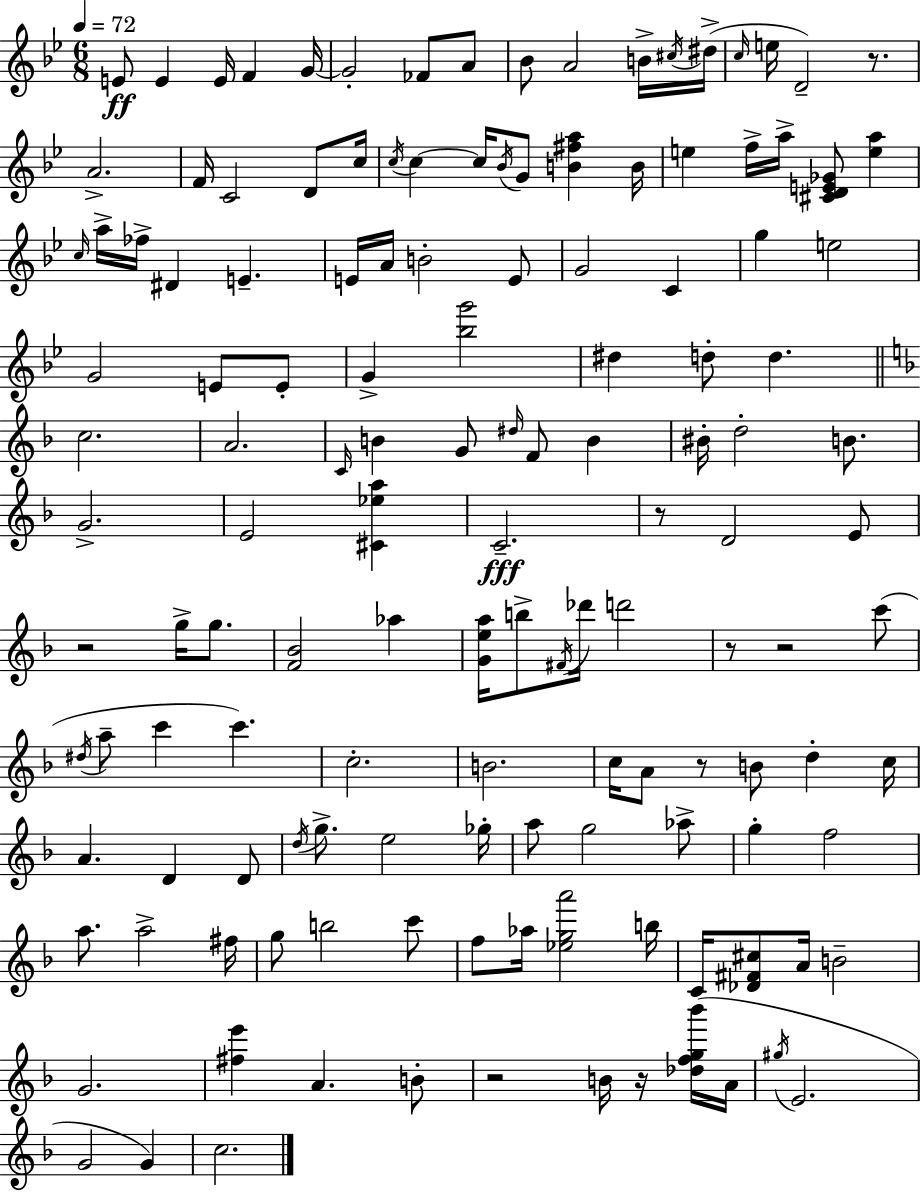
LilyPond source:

{
  \clef treble
  \numericTimeSignature
  \time 6/8
  \key g \minor
  \tempo 4 = 72
  e'8\ff e'4 e'16 f'4 g'16~ | g'2-. fes'8 a'8 | bes'8 a'2 b'16-> \acciaccatura { cis''16 } dis''16->( | \grace { c''16 } e''16 d'2--) r8. | \break a'2.-> | f'16 c'2 d'8 c''16 | \acciaccatura { c''16 } c''4~ c''16 \acciaccatura { bes'16 } g'8 <b' fis'' a''>4 b'16 | e''4 f''16-> a''16-> <cis' d' e' ges'>8 <e'' a''>4 | \break \grace { c''16 } a''16-> fes''16-> dis'4 e'4.-- | e'16 a'16 b'2-. e'8 | g'2 c'4 | g''4 e''2 | \break g'2 e'8 e'8-. | g'4-> <bes'' g'''>2 | dis''4 d''8-. d''4. | \bar "||" \break \key f \major c''2. | a'2. | \grace { c'16 } b'4 g'8 \grace { dis''16 } f'8 b'4 | bis'16-. d''2-. b'8. | \break g'2.-> | e'2 <cis' ees'' a''>4 | c'2.--\fff | r8 d'2 e'8 | \break r2 g''16-> g''8. | <f' bes'>2 aes''4 | <g' e'' a''>16 b''8-> \acciaccatura { fis'16 } des'''16 d'''2 | r8 r2 c'''8( | \break \acciaccatura { dis''16 } a''8-- c'''4 c'''4.) | c''2.-. | b'2. | c''16 a'8 r8 b'8 d''4-. c''16 | \break a'4. d'4 d'8 | \acciaccatura { d''16 } g''8.-> e''2 ges''16-. | a''8 g''2 aes''8-> | g''4-. f''2 | \break a''8. a''2-> fis''16 | g''8 b''2 c'''8 | f''8 aes''16 <ees'' g'' a'''>2 b''16 | c'16 <des' fis' cis''>8 a'16 b'2-- | \break g'2. | <fis'' e'''>4 a'4. b'8-. | r2 b'16 r16 <des'' f'' g'' bes'''>16( a'16 | \acciaccatura { gis''16 } e'2. | \break g'2 g'4) | c''2. | \bar "|."
}